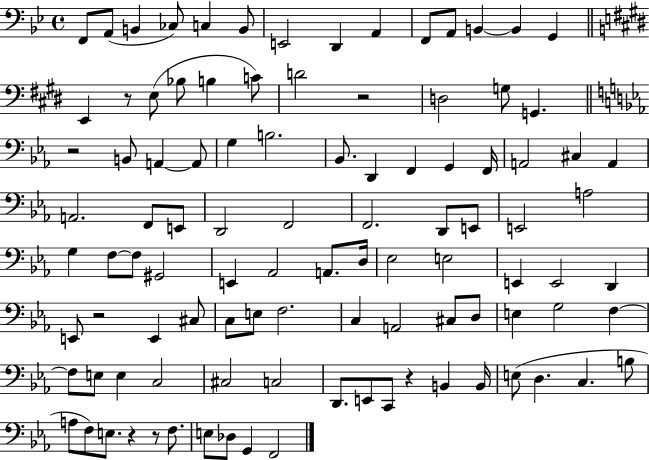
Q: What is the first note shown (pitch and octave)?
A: F2